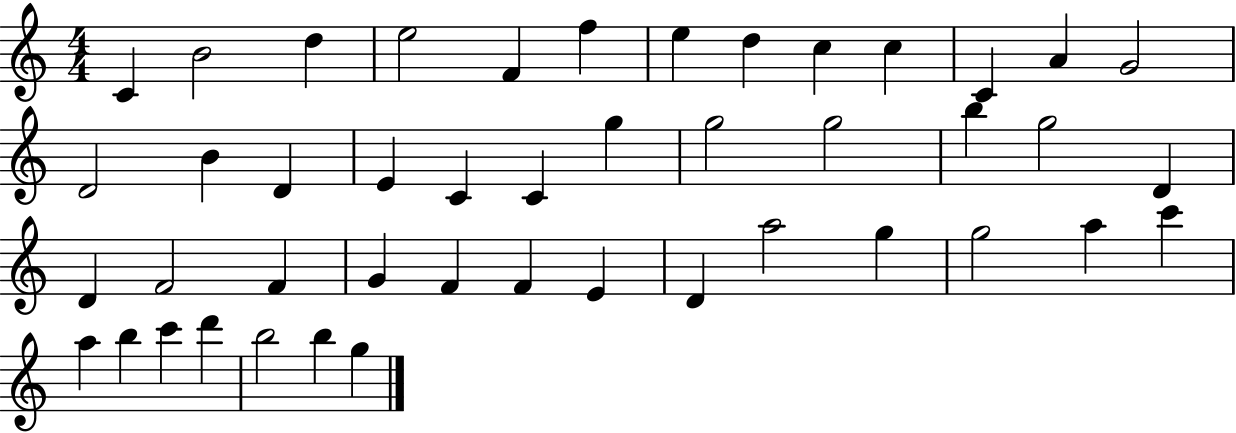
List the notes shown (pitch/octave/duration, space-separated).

C4/q B4/h D5/q E5/h F4/q F5/q E5/q D5/q C5/q C5/q C4/q A4/q G4/h D4/h B4/q D4/q E4/q C4/q C4/q G5/q G5/h G5/h B5/q G5/h D4/q D4/q F4/h F4/q G4/q F4/q F4/q E4/q D4/q A5/h G5/q G5/h A5/q C6/q A5/q B5/q C6/q D6/q B5/h B5/q G5/q